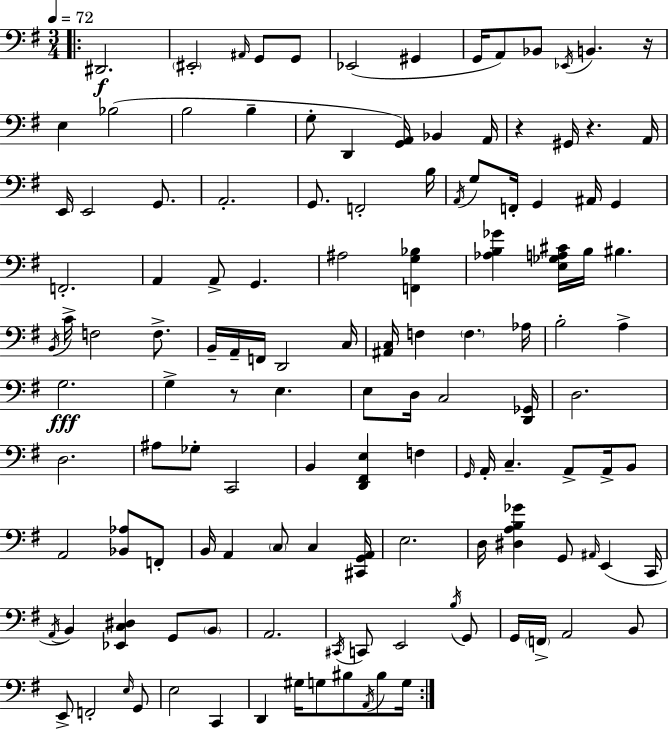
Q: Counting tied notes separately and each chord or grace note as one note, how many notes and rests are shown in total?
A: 129